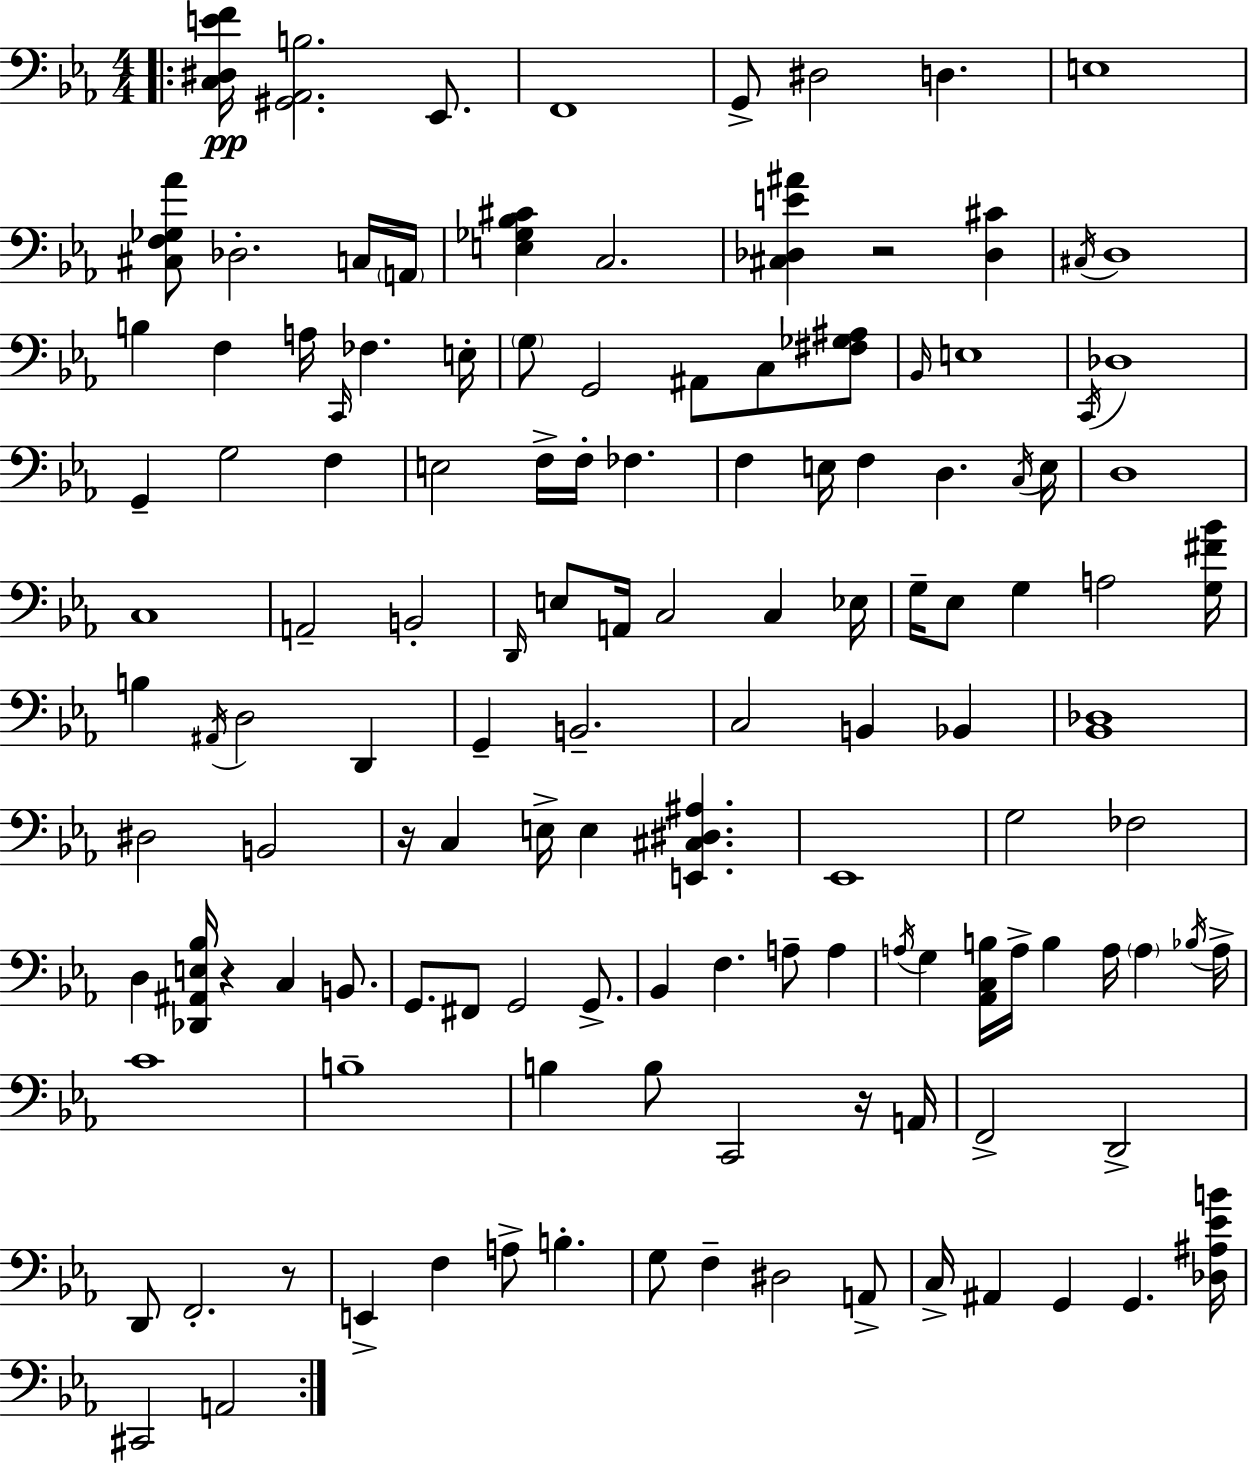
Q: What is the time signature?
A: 4/4